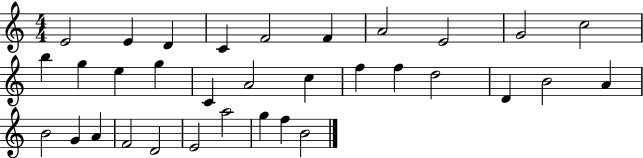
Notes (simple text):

E4/h E4/q D4/q C4/q F4/h F4/q A4/h E4/h G4/h C5/h B5/q G5/q E5/q G5/q C4/q A4/h C5/q F5/q F5/q D5/h D4/q B4/h A4/q B4/h G4/q A4/q F4/h D4/h E4/h A5/h G5/q F5/q B4/h